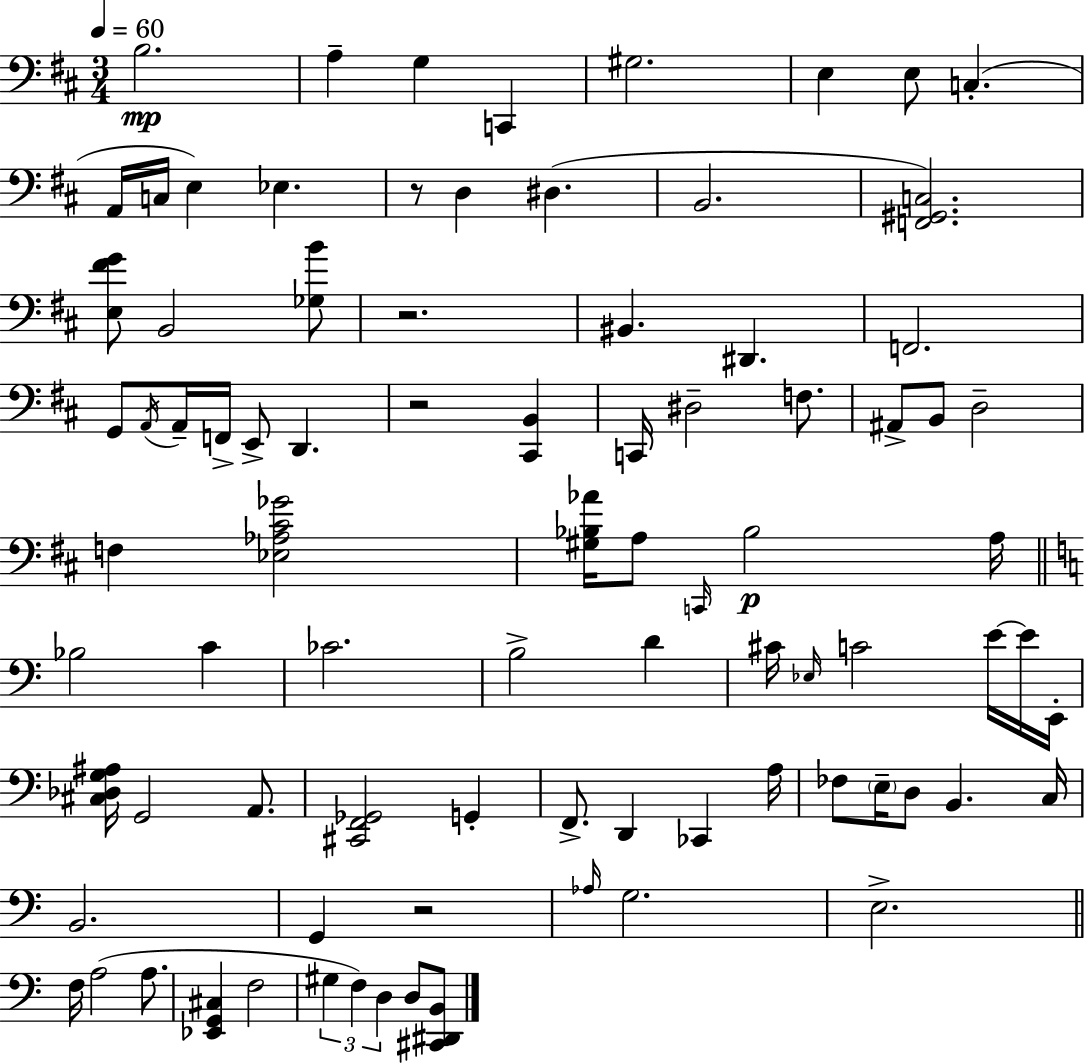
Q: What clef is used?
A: bass